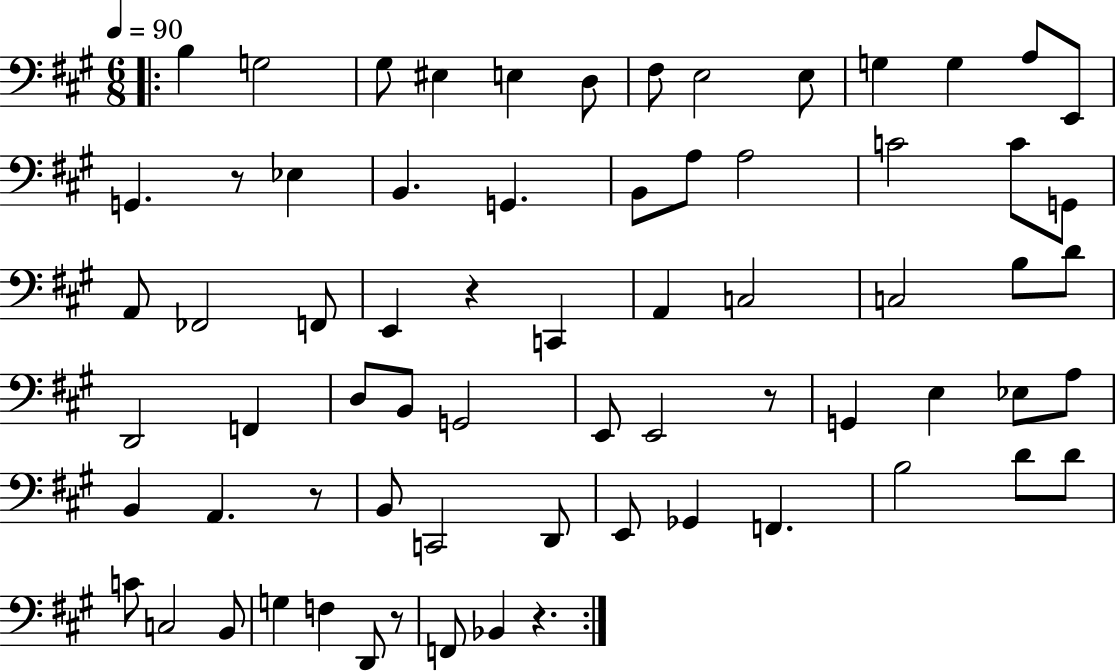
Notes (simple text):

B3/q G3/h G#3/e E#3/q E3/q D3/e F#3/e E3/h E3/e G3/q G3/q A3/e E2/e G2/q. R/e Eb3/q B2/q. G2/q. B2/e A3/e A3/h C4/h C4/e G2/e A2/e Fb2/h F2/e E2/q R/q C2/q A2/q C3/h C3/h B3/e D4/e D2/h F2/q D3/e B2/e G2/h E2/e E2/h R/e G2/q E3/q Eb3/e A3/e B2/q A2/q. R/e B2/e C2/h D2/e E2/e Gb2/q F2/q. B3/h D4/e D4/e C4/e C3/h B2/e G3/q F3/q D2/e R/e F2/e Bb2/q R/q.